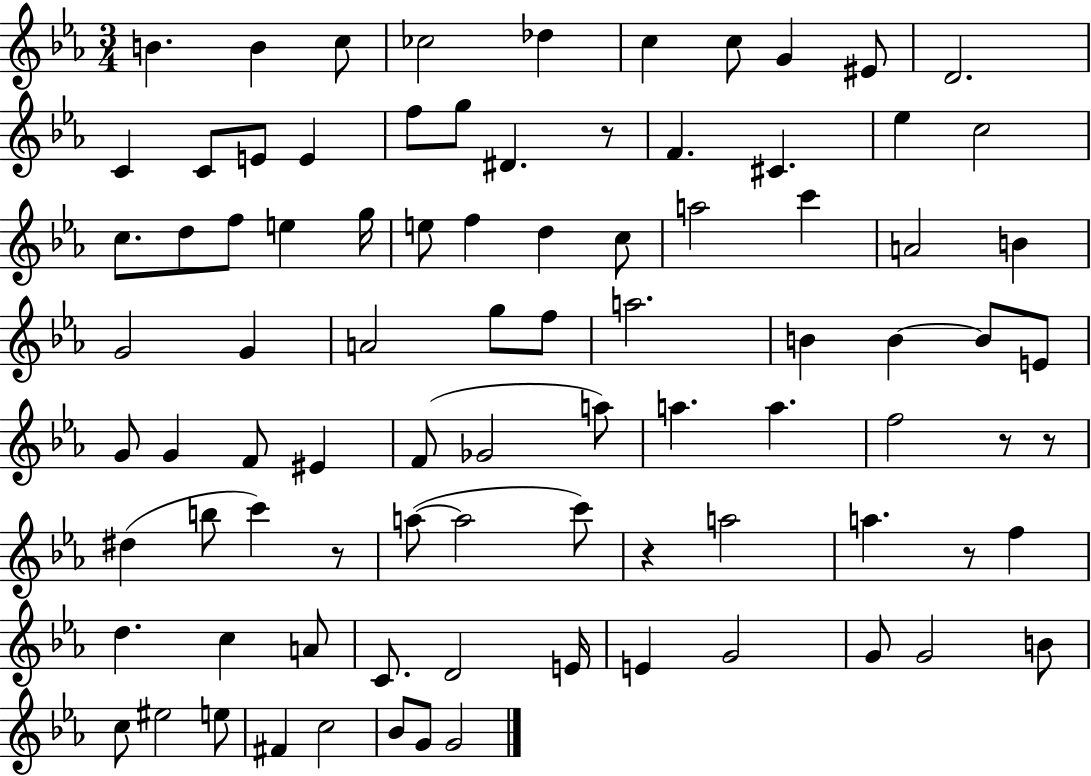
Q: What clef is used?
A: treble